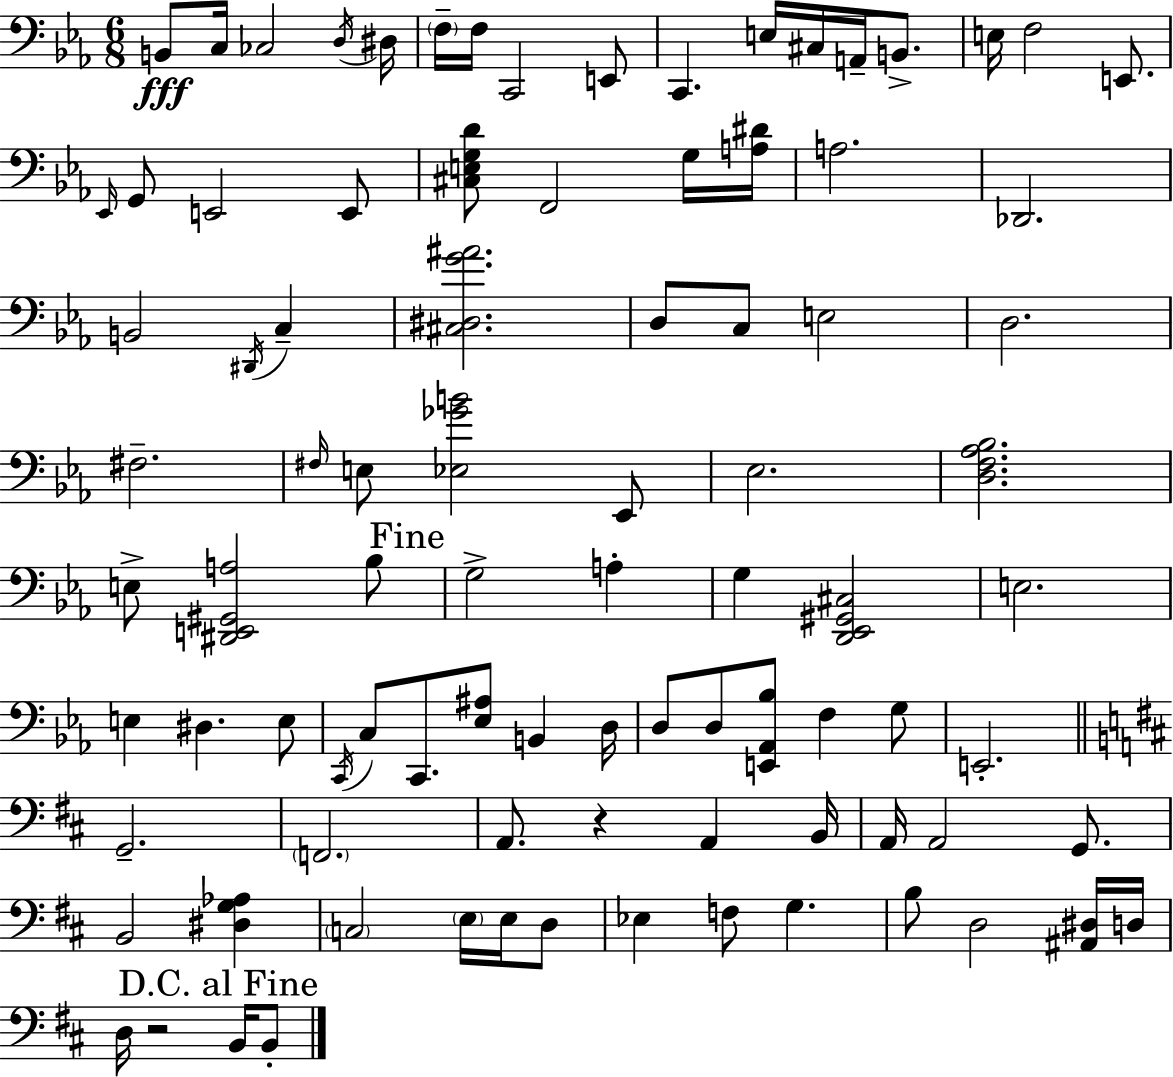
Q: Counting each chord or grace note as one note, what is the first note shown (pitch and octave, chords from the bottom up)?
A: B2